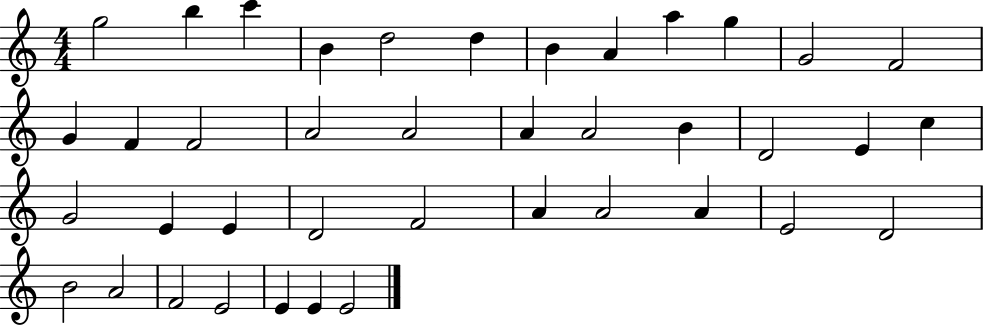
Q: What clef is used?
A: treble